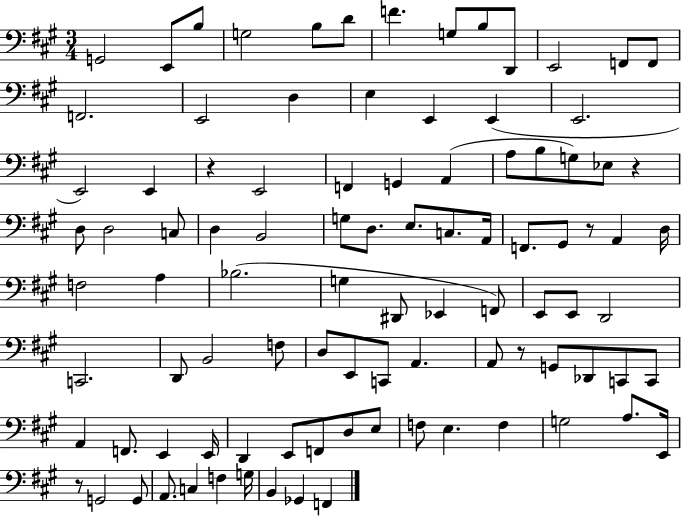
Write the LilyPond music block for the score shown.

{
  \clef bass
  \numericTimeSignature
  \time 3/4
  \key a \major
  g,2 e,8 b8 | g2 b8 d'8 | f'4. g8 b8 d,8 | e,2 f,8 f,8 | \break f,2. | e,2 d4 | e4 e,4 e,4( | e,2. | \break e,2) e,4 | r4 e,2 | f,4 g,4 a,4( | a8 b8 g8) ees8 r4 | \break d8 d2 c8 | d4 b,2 | g8 d8. e8. c8. a,16 | f,8. gis,8 r8 a,4 d16 | \break f2 a4 | bes2.( | g4 dis,8 ees,4 f,8) | e,8 e,8 d,2 | \break c,2. | d,8 b,2 f8 | d8 e,8 c,8 a,4. | a,8 r8 g,8 des,8 c,8 c,8 | \break a,4 f,8. e,4 e,16 | d,4 e,8 f,8 d8 e8 | f8 e4. f4 | g2 a8. e,16 | \break r8 g,2 g,8 | a,8. c4 f4 g16 | b,4 ges,4 f,4 | \bar "|."
}